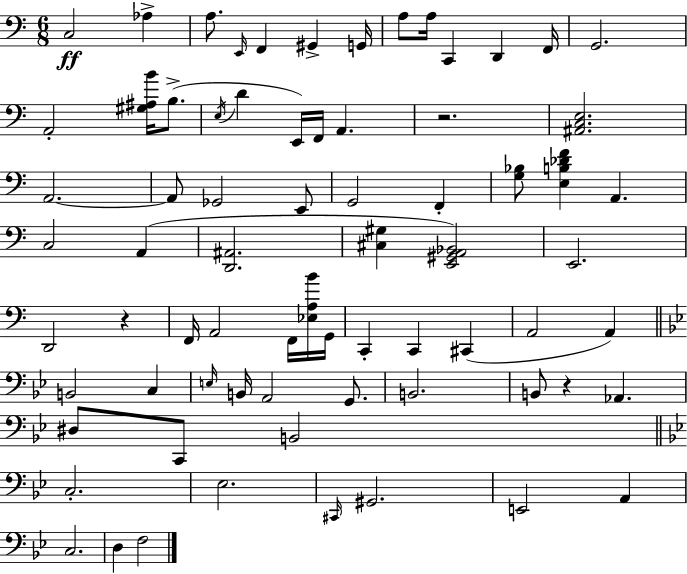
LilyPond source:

{
  \clef bass
  \numericTimeSignature
  \time 6/8
  \key a \minor
  c2\ff aes4-> | a8. \grace { e,16 } f,4 gis,4-> g,16 | a8 a16 c,4 d,4 f,16 | g,2. | \break a,2-. <gis ais b'>16 b8.->( | \acciaccatura { e16 } d'4 e,16) f,16 a,4. | r2. | <ais, c e>2. | \break a,2.~ | a,8 ges,2 e,8 | g,2 f,4-. | <g bes>8 <e b des' f'>4 a,4. | \break c2 a,4( | <d, ais,>2. | <cis gis>4 <e, gis, a, bes,>2) | e,2. | \break d,2 r4 | f,16 a,2 f,16 <ees a b'>16 g,16 | c,4-. c,4 cis,4( | a,2 a,4) | \break \bar "||" \break \key bes \major b,2 c4 | \grace { e16 } b,16 a,2 g,8. | b,2. | b,8 r4 aes,4. | \break dis8 c,8 b,2 | \bar "||" \break \key bes \major c2.-. | ees2. | \grace { cis,16 } gis,2. | e,2 a,4 | \break c2. | d4 f2 | \bar "|."
}